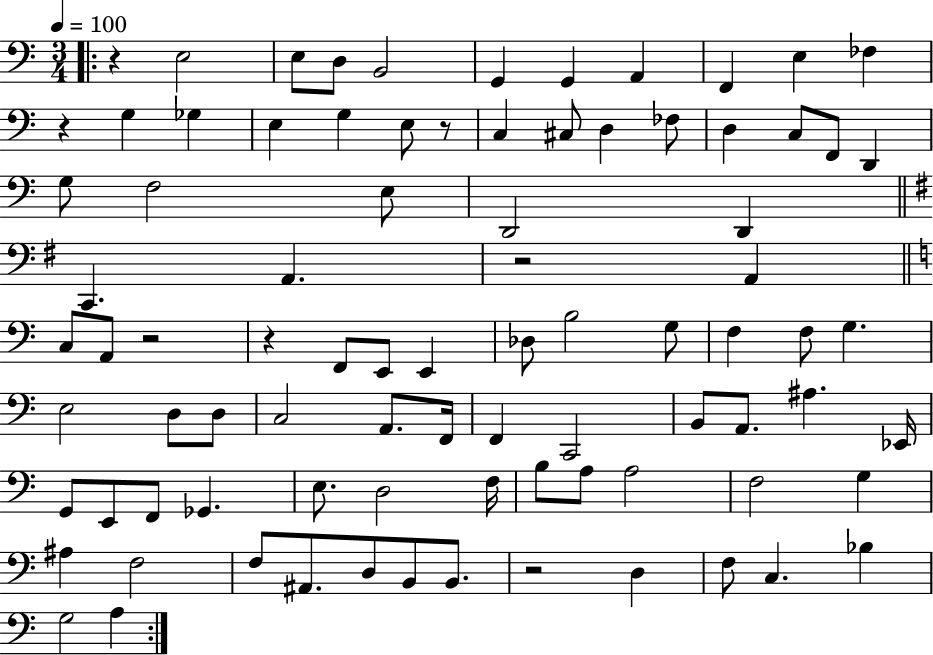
{
  \clef bass
  \numericTimeSignature
  \time 3/4
  \key c \major
  \tempo 4 = 100
  \repeat volta 2 { \bar ".|:" r4 e2 | e8 d8 b,2 | g,4 g,4 a,4 | f,4 e4 fes4 | \break r4 g4 ges4 | e4 g4 e8 r8 | c4 cis8 d4 fes8 | d4 c8 f,8 d,4 | \break g8 f2 e8 | d,2 d,4 | \bar "||" \break \key g \major c,4. a,4. | r2 a,4 | \bar "||" \break \key c \major c8 a,8 r2 | r4 f,8 e,8 e,4 | des8 b2 g8 | f4 f8 g4. | \break e2 d8 d8 | c2 a,8. f,16 | f,4 c,2 | b,8 a,8. ais4. ees,16 | \break g,8 e,8 f,8 ges,4. | e8. d2 f16 | b8 a8 a2 | f2 g4 | \break ais4 f2 | f8 ais,8. d8 b,8 b,8. | r2 d4 | f8 c4. bes4 | \break g2 a4 | }
}